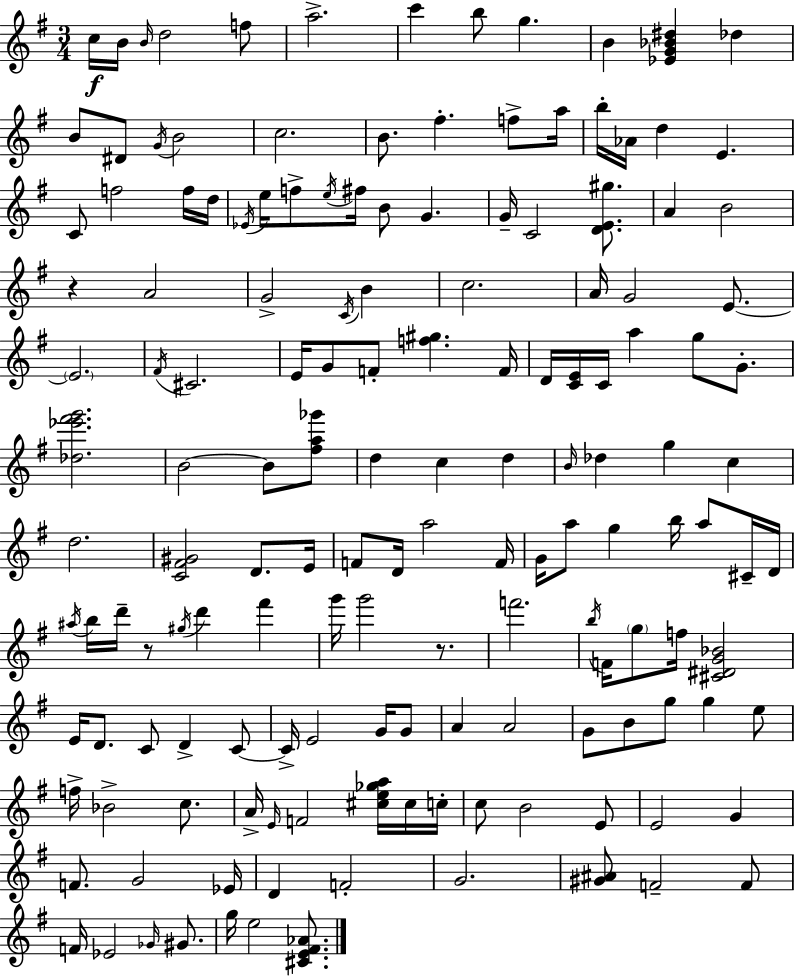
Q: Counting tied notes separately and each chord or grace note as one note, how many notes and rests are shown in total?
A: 152